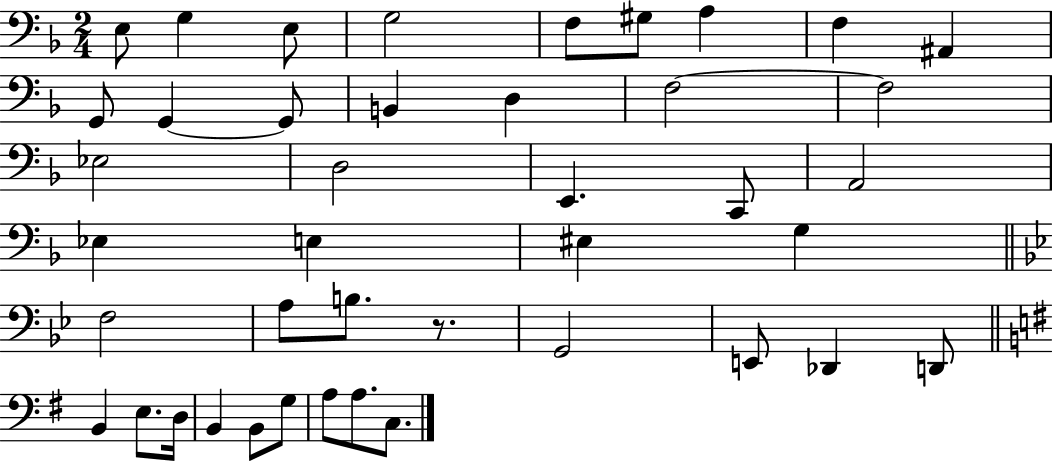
{
  \clef bass
  \numericTimeSignature
  \time 2/4
  \key f \major
  e8 g4 e8 | g2 | f8 gis8 a4 | f4 ais,4 | \break g,8 g,4~ g,8 | b,4 d4 | f2~ | f2 | \break ees2 | d2 | e,4. c,8 | a,2 | \break ees4 e4 | eis4 g4 | \bar "||" \break \key g \minor f2 | a8 b8. r8. | g,2 | e,8 des,4 d,8 | \break \bar "||" \break \key e \minor b,4 e8. d16 | b,4 b,8 g8 | a8 a8. c8. | \bar "|."
}